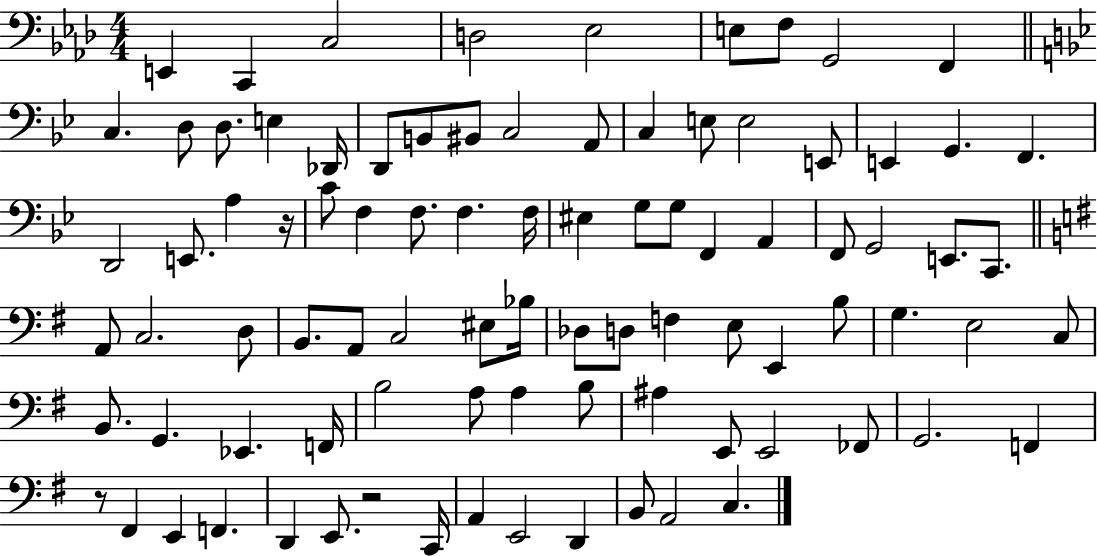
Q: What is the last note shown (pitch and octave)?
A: C3